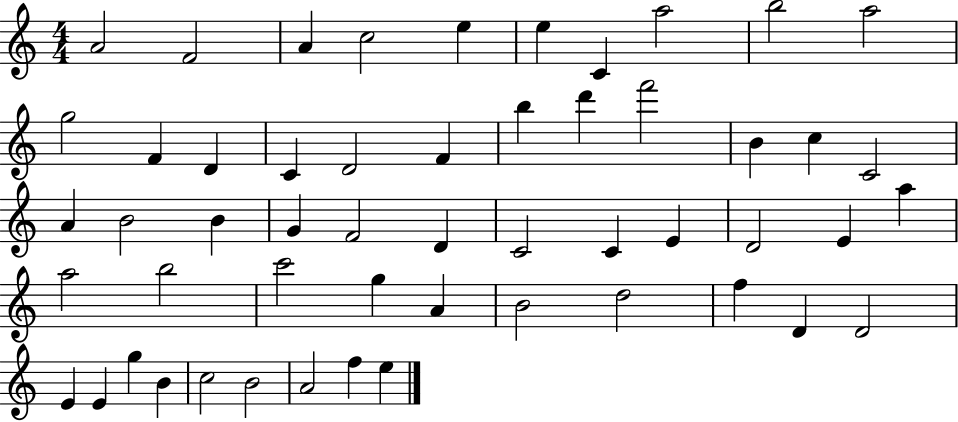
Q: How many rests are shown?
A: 0